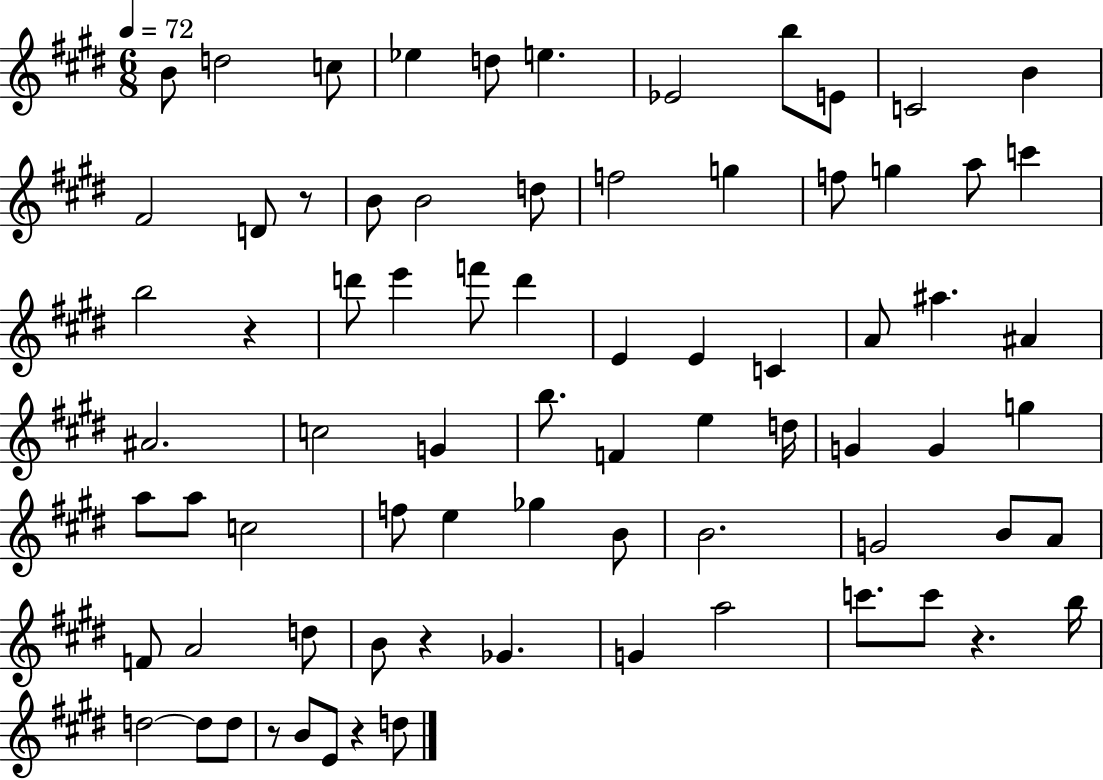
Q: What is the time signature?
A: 6/8